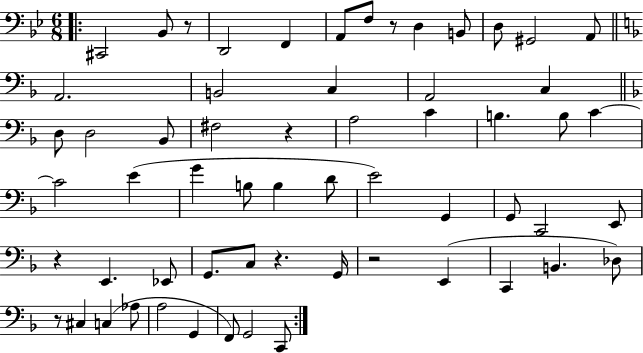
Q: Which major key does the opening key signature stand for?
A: Bb major